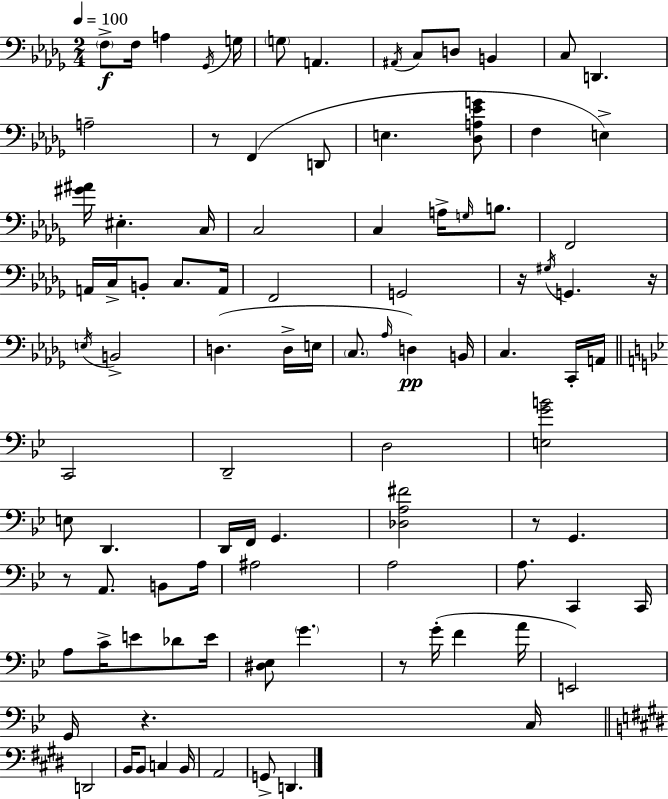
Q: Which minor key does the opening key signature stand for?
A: Bb minor